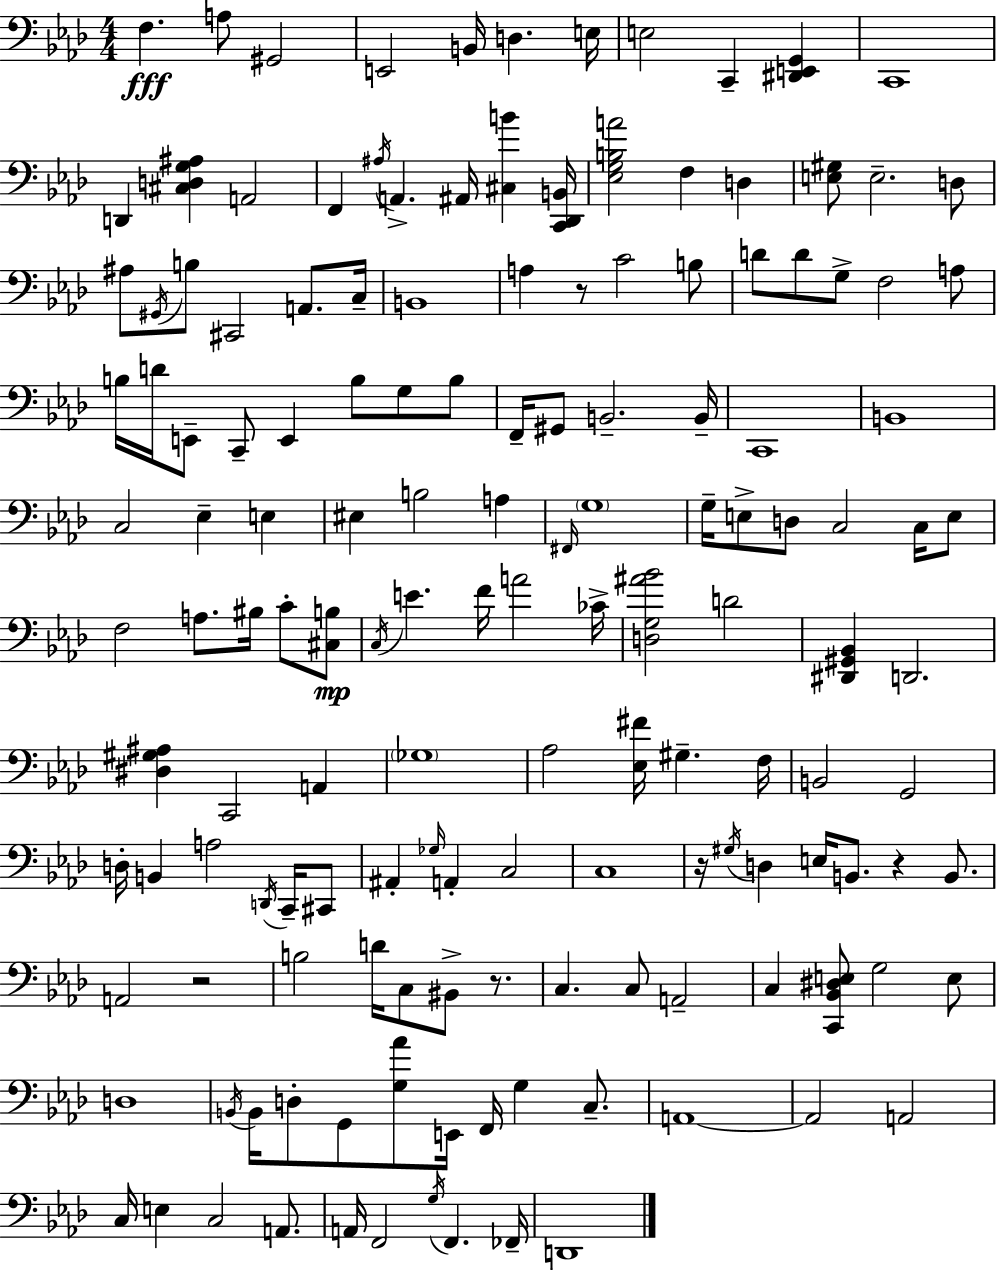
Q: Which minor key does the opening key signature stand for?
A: F minor